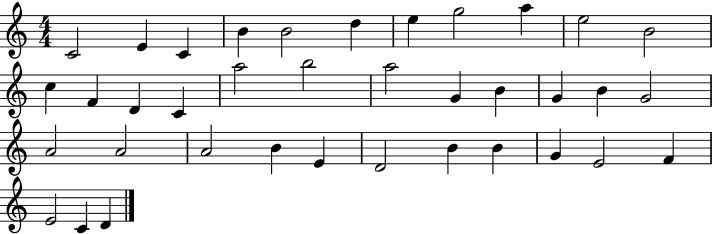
{
  \clef treble
  \numericTimeSignature
  \time 4/4
  \key c \major
  c'2 e'4 c'4 | b'4 b'2 d''4 | e''4 g''2 a''4 | e''2 b'2 | \break c''4 f'4 d'4 c'4 | a''2 b''2 | a''2 g'4 b'4 | g'4 b'4 g'2 | \break a'2 a'2 | a'2 b'4 e'4 | d'2 b'4 b'4 | g'4 e'2 f'4 | \break e'2 c'4 d'4 | \bar "|."
}